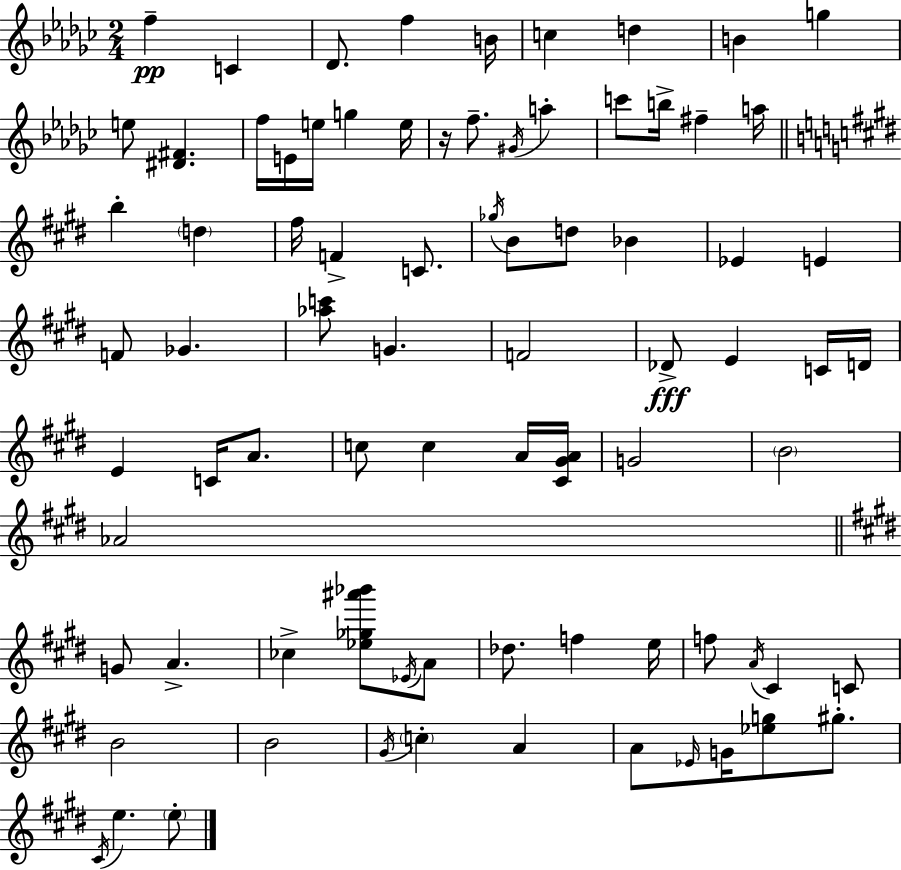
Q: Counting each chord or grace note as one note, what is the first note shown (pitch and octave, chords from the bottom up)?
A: F5